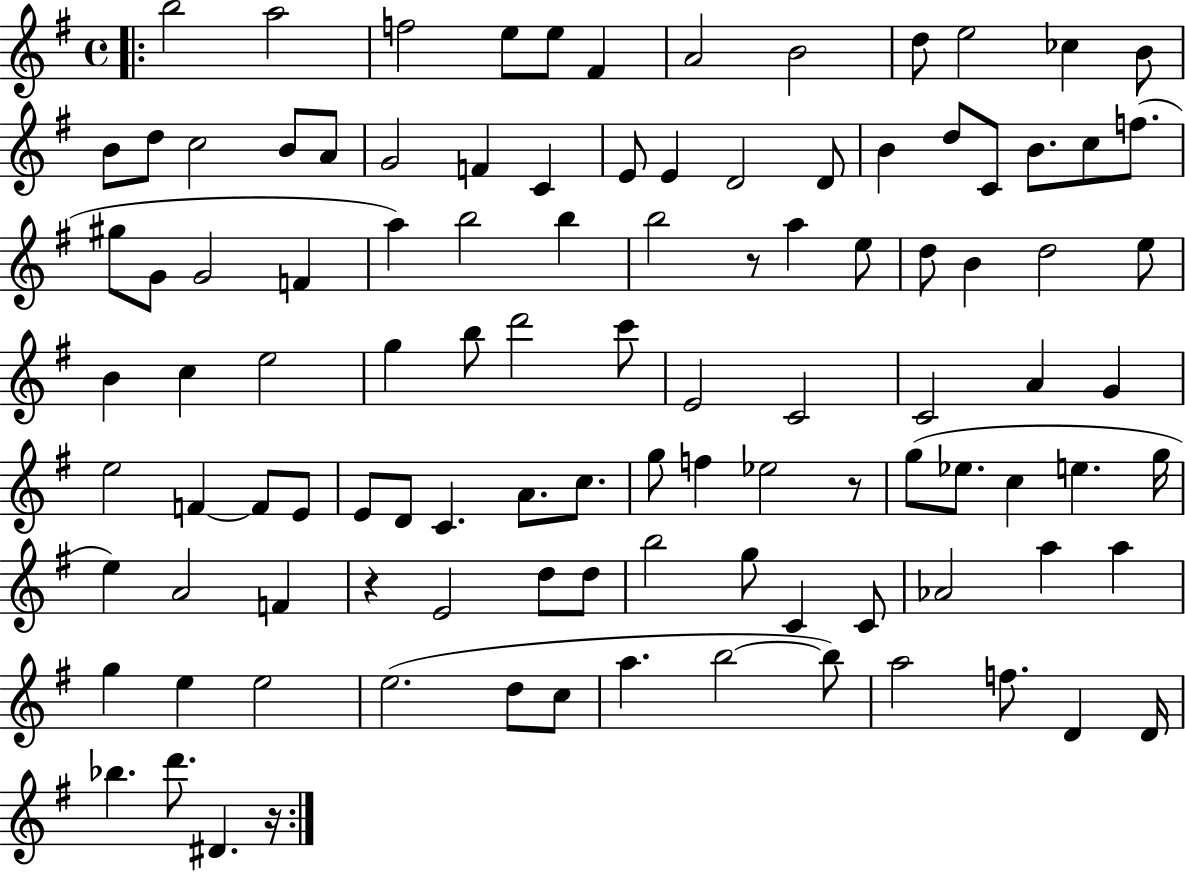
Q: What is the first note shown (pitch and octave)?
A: B5